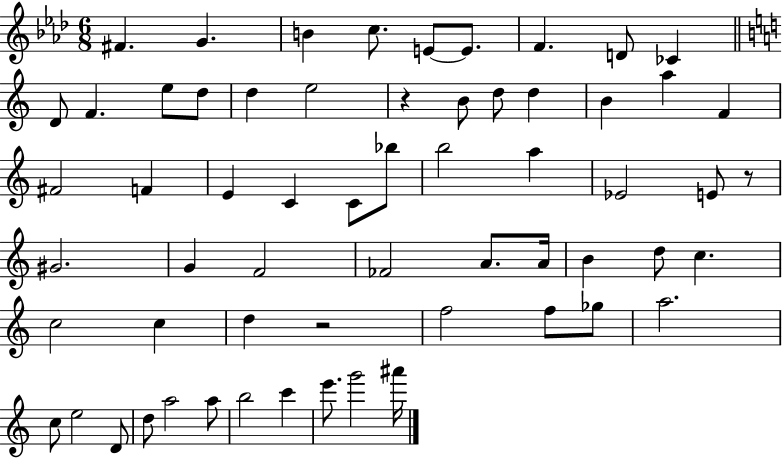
F#4/q. G4/q. B4/q C5/e. E4/e E4/e. F4/q. D4/e Cb4/q D4/e F4/q. E5/e D5/e D5/q E5/h R/q B4/e D5/e D5/q B4/q A5/q F4/q F#4/h F4/q E4/q C4/q C4/e Bb5/e B5/h A5/q Eb4/h E4/e R/e G#4/h. G4/q F4/h Fb4/h A4/e. A4/s B4/q D5/e C5/q. C5/h C5/q D5/q R/h F5/h F5/e Gb5/e A5/h. C5/e E5/h D4/e D5/e A5/h A5/e B5/h C6/q E6/e. G6/h A#6/s